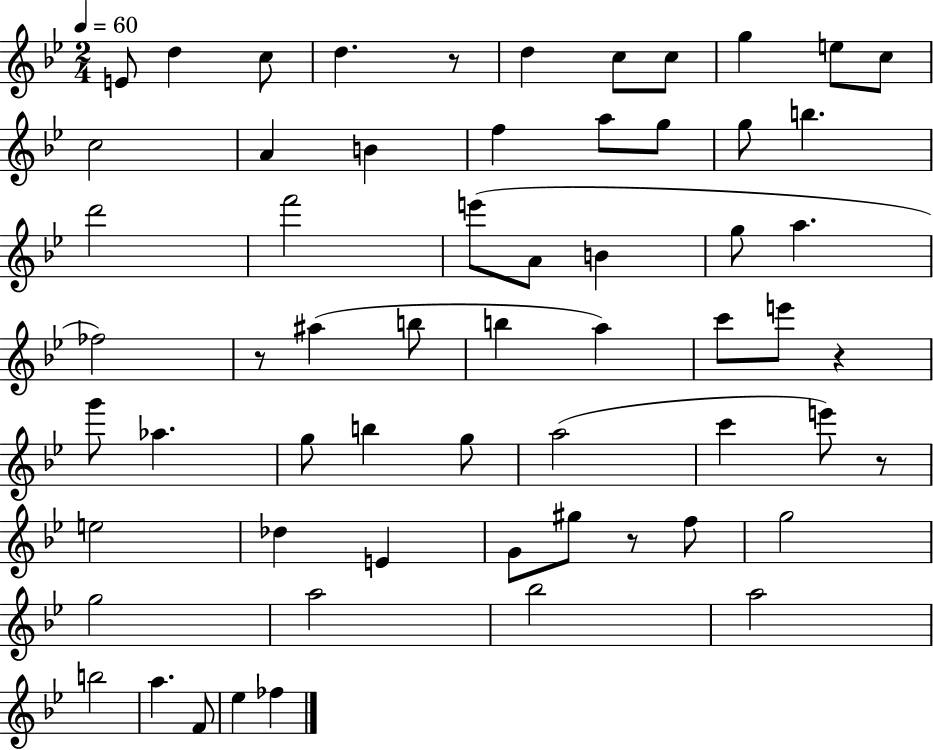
E4/e D5/q C5/e D5/q. R/e D5/q C5/e C5/e G5/q E5/e C5/e C5/h A4/q B4/q F5/q A5/e G5/e G5/e B5/q. D6/h F6/h E6/e A4/e B4/q G5/e A5/q. Fb5/h R/e A#5/q B5/e B5/q A5/q C6/e E6/e R/q G6/e Ab5/q. G5/e B5/q G5/e A5/h C6/q E6/e R/e E5/h Db5/q E4/q G4/e G#5/e R/e F5/e G5/h G5/h A5/h Bb5/h A5/h B5/h A5/q. F4/e Eb5/q Fb5/q